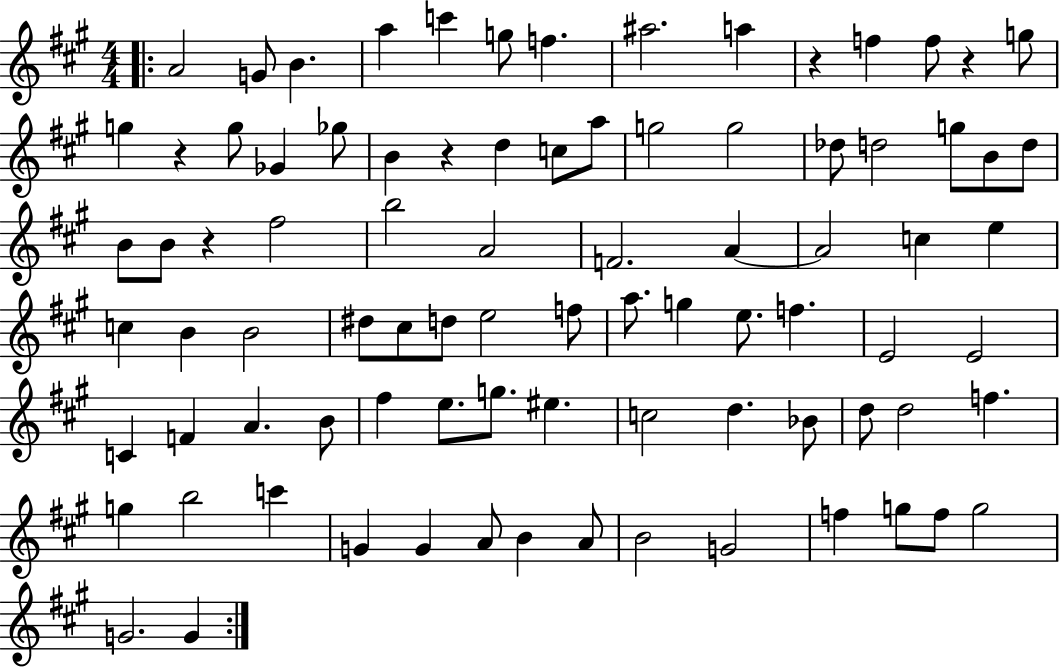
{
  \clef treble
  \numericTimeSignature
  \time 4/4
  \key a \major
  \repeat volta 2 { \bar ".|:" a'2 g'8 b'4. | a''4 c'''4 g''8 f''4. | ais''2. a''4 | r4 f''4 f''8 r4 g''8 | \break g''4 r4 g''8 ges'4 ges''8 | b'4 r4 d''4 c''8 a''8 | g''2 g''2 | des''8 d''2 g''8 b'8 d''8 | \break b'8 b'8 r4 fis''2 | b''2 a'2 | f'2. a'4~ | a'2 c''4 e''4 | \break c''4 b'4 b'2 | dis''8 cis''8 d''8 e''2 f''8 | a''8. g''4 e''8. f''4. | e'2 e'2 | \break c'4 f'4 a'4. b'8 | fis''4 e''8. g''8. eis''4. | c''2 d''4. bes'8 | d''8 d''2 f''4. | \break g''4 b''2 c'''4 | g'4 g'4 a'8 b'4 a'8 | b'2 g'2 | f''4 g''8 f''8 g''2 | \break g'2. g'4 | }
}